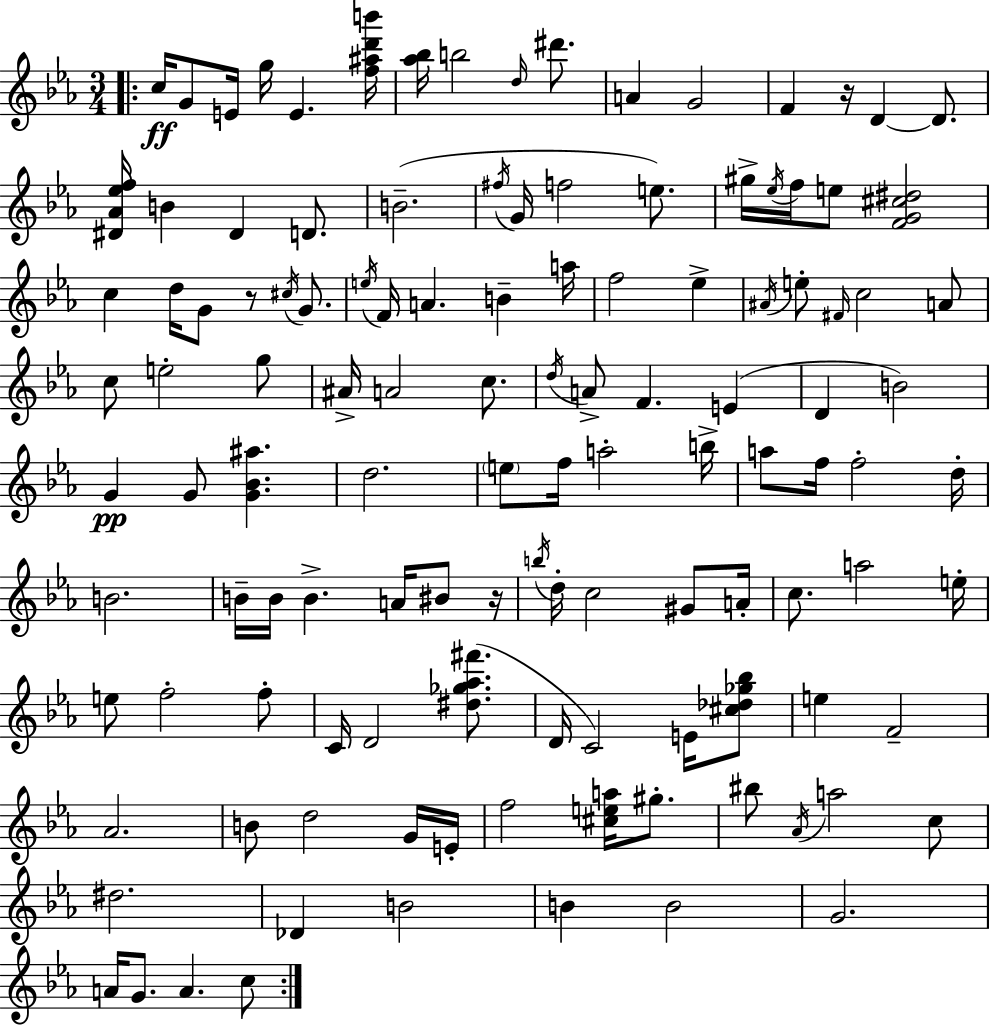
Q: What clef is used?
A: treble